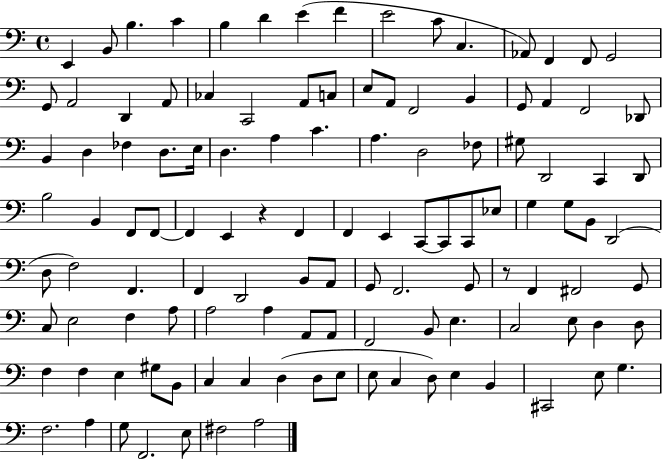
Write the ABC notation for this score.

X:1
T:
M:C
L:1/8
K:C clef=bass
E,,2 B,, B,3 C2 | B,2 D2 (E2 F2 | E4 C C,3 | _A,,) F,,2 F,, G,,4 |
G,, A,,4 D,,2 A,, | _C,2 =C,,4 A,, =C, | E, A,, F,,4 B,,2 | G,, A,,2 F,,4 _D,, |
B,,2 D,2 _F,2 D,3/2 E,/2 | D,3 A,2 C3 | A,3 D,4 _F, | ^G, D,,4 C,,2 D,, |
B,4 B,,2 F,, F,,- | F,,2 E,,2 z2 F,,2 | F,,2 E,,2 C,,- C,, C,, _E, | G,2 G, B,, (D,,4 |
D, F,4) F,,3 | F,,2 D,,4 B,, A,, | G,, F,,6 G,, | z F,,2 ^F,,4 G,, |
C, E,4 F,2 A, | A,4 A,2 A,, A,, | F,,4 B,, E,3 | C,4 E, D,2 D, |
F,2 F,2 E,2 ^G, B,, | C,2 C,2 (D,2 D, E, | E, C,2 D,) E,2 B,,2 | ^C,,4 E, G,3 |
F,6 A,2 | G, F,,6 E, | ^F,4 A,4 |]